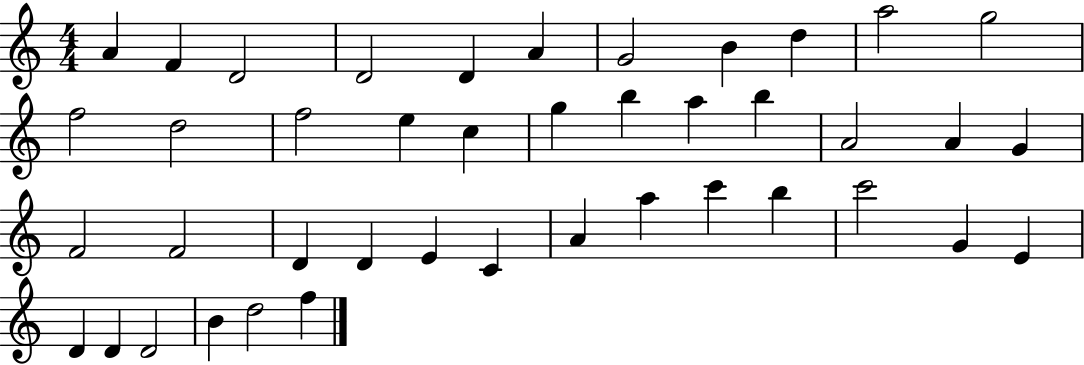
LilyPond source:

{
  \clef treble
  \numericTimeSignature
  \time 4/4
  \key c \major
  a'4 f'4 d'2 | d'2 d'4 a'4 | g'2 b'4 d''4 | a''2 g''2 | \break f''2 d''2 | f''2 e''4 c''4 | g''4 b''4 a''4 b''4 | a'2 a'4 g'4 | \break f'2 f'2 | d'4 d'4 e'4 c'4 | a'4 a''4 c'''4 b''4 | c'''2 g'4 e'4 | \break d'4 d'4 d'2 | b'4 d''2 f''4 | \bar "|."
}